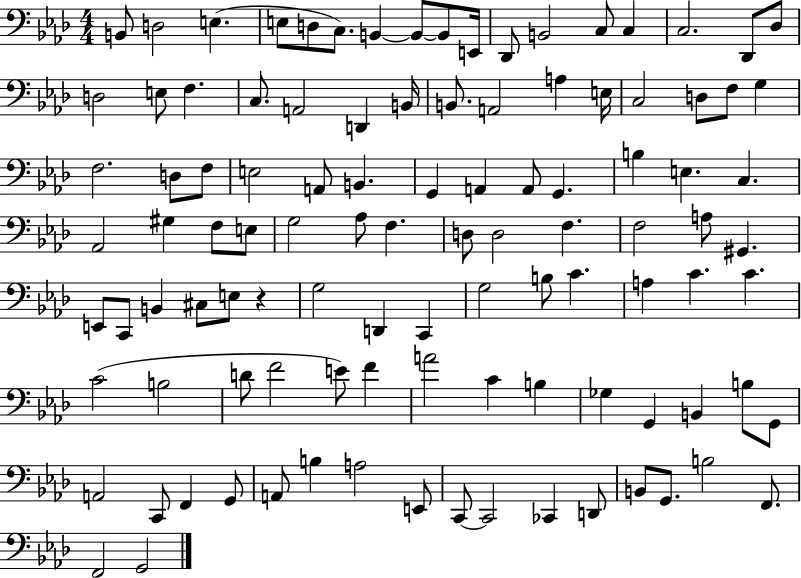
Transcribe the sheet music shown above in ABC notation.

X:1
T:
M:4/4
L:1/8
K:Ab clef=bass
=B,, =D,4 (=E,3 | =E, =D, C,3/2) =B,,2- =B,,- =B,, =E,,/2 | D,, =B,,4 C, C,2 | C,6 D,, D, |
=D,4 =E, F,3 | C,3/2 =A,,4 =D,,2 =B,,/2 | =B,,3/2 =A,,4 =A,2 =E,/2 | C,4 =D, F, G,2 |
F,6 =D, F, | =E,4 =A,, =B,,3 | G,,2 =A,,2 =A,, G,,3 | =B,2 =E,3 C,3 |
A,,4 ^G,2 F, =E, | G,4 A, F,3 | =D, =D,4 F,3 | F,4 =A, ^G,,3 |
=E,, C,, =B,,2 ^C, =E, z2 | G,4 =D,,2 C,,2 | G,4 =B, C3 | =A,2 C3 C3 |
(C4 =B,4 | =D F4 =E) F2 | =A4 C2 =B,2 | _G,2 =G,,2 =B,,2 =B, =G,, |
=A,,4 C,, F,,2 G,, | =A,, =B,2 =A,4 =E,, | C,,- C,,4 _C,,2 =D,, | =B,, G,,3/2 =B,4 F,,3/2 |
F,,4 G,,4 |]